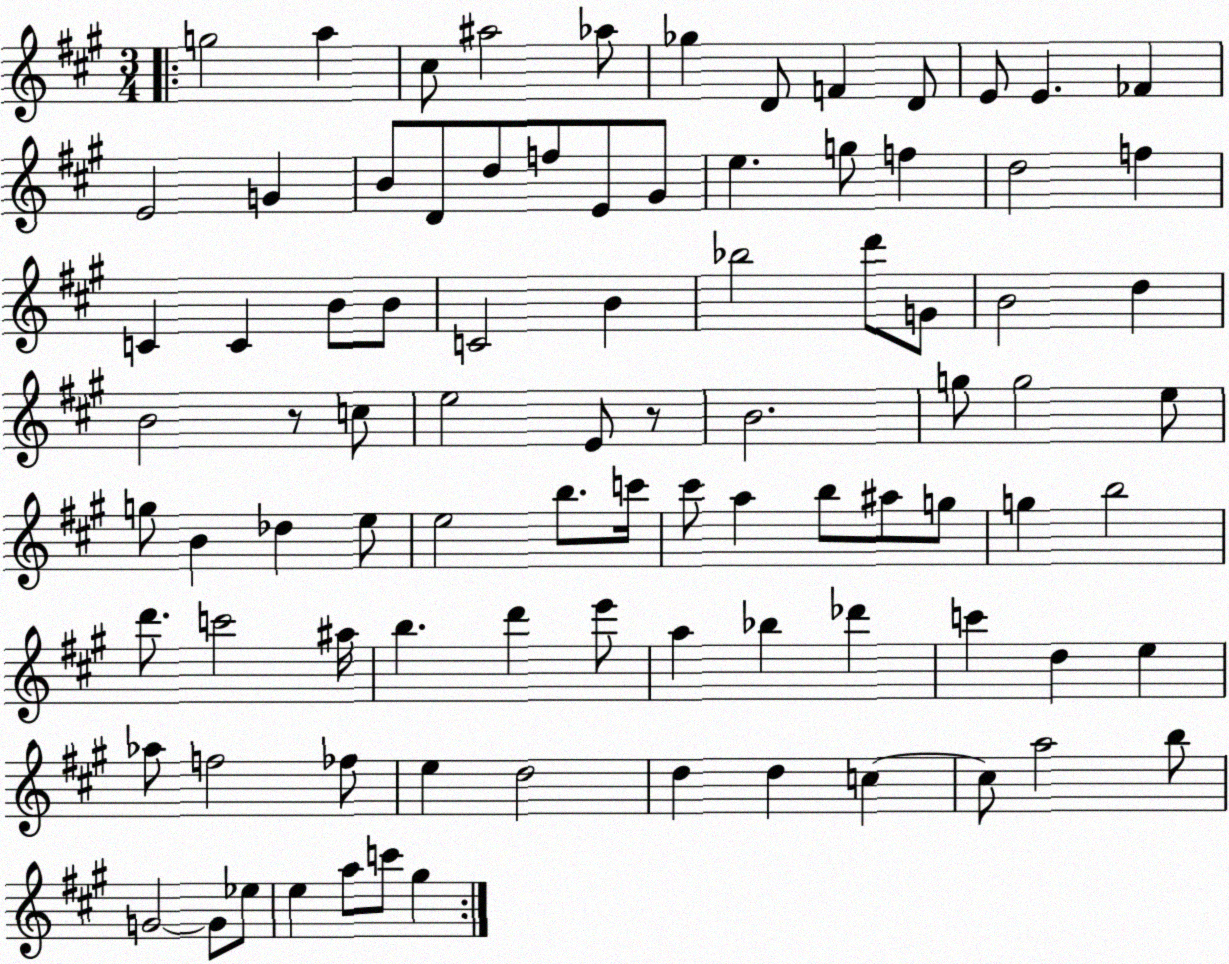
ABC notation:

X:1
T:
M:3/4
L:1/8
K:A
|: =g4 a2 | c ^a4 _a | _g2 D =F2 D | E E3 _F2 |
E4 =G2 | B D d =f E G | e3 =g =f2 | d4 =f2 |
=C2 =C2 B B | =C4 B2 | _b4 d' =G | B4 d2 |
B4 z =c | e4 E z | B6 | =g =g4 e |
=g B2 _d2 e | e4 b3/2 =c'/2 | c' a2 b ^a =g | =g2 b4 |
d'3/2 =c'4 ^a/2 | b3 d'2 e' | a2 _b2 _d'2 | =c'2 d2 e2 |
_a =f4 _f | e2 d4 | d2 d2 =c2- | =c a4 b |
=G4- =G _e | e2 a =c' g2 :|